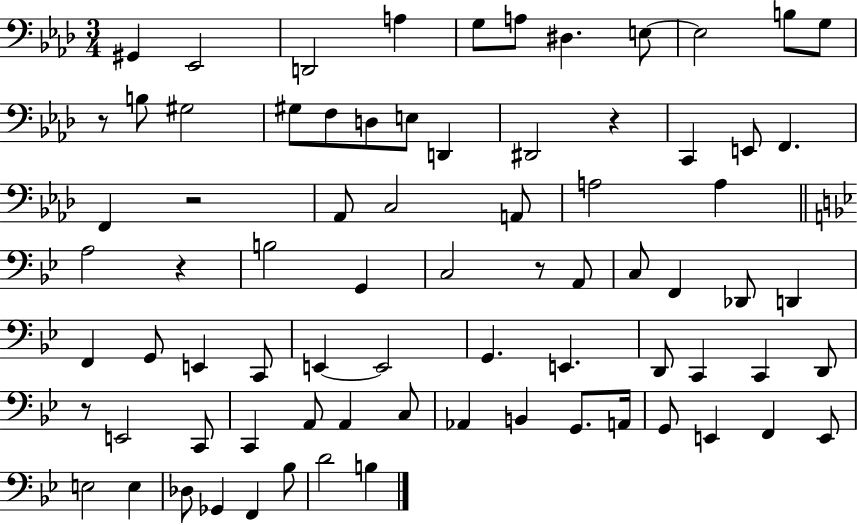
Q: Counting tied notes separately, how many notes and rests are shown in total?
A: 77